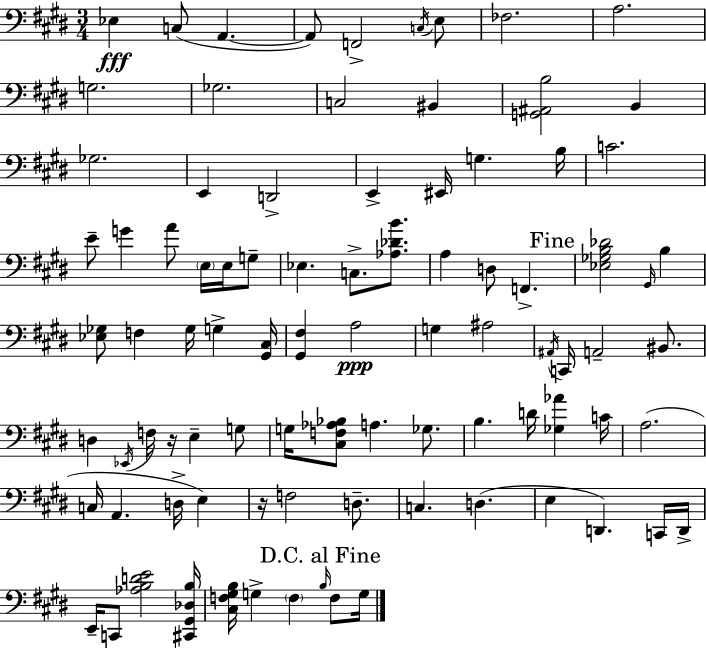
X:1
T:
M:3/4
L:1/8
K:E clef=bass
!fff!_E,2 (=C, A,,3- | A,,) !accent!=F,,4 {/=C,/2} E, | _F,6 | A,6 |
=G,6 | _G,6 | =C,4 ^B,,2 | [=G,,^A,,B,]4 B,,2 |
_G,6 | E,,2 !accent!=D,,4 | !accent!E,,2 ^E,,/2 =G,3 B,/2 | =C6 |
!tenuto!E =G2 A E,/2 E,/2 !tenuto!=G, | _E,3 !accent!=C,3/2 [_A,_DB]3/2 | A,2 =D, !accent!=F,,3 "^Fine"| [_E,_G,B,_D]4 {^G,,/2} B,2 |
[_E,_G,] =F,2 _G,/2 !accent!=G,2 [^G,,C,]/2 | [G,,F,]2 !ppp!A,4 | =G,2 ^A,4 | {/^A,,/2} =C,,/2 !tenuto!=A,,4 ^B,,3/2 |
=D,2 {/_E,,/2} =F,/2 z/2 !tenuto!=E,2 =G, | =G,/2 [C,=F,_A,_B,] =A,3 _G,3/2 | B,3 =D/2 [_G,_A]2 =C/2 | (A,6 |
=C,/2 A,,3 !accent!=D,/2 E,2) | z/2 =F,4 !tenuto!=D,3/2 | =C,3 (=D,3 | E,2 =D,,3) =C,,/2 !accent!=D,,/2 |
!tenuto!E,,/2 =C,, [_A,B,=DE]4 [^C,,G,,_D,B,]/2 | [C,=F,G,B,]/2 !accent!=G,2 =F,2 {B,/2} =F, =G,/2 "^D.C. al Fine"|]